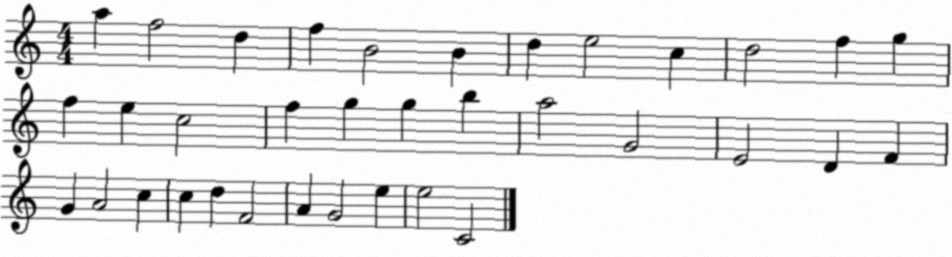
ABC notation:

X:1
T:
M:4/4
L:1/8
K:C
a2 f4 d2 | f2 B4 B2 | d2 e4 c2 | d4 f2 g2 |
f2 e2 c4 | f2 g2 g2 b2 | a4 G4 | E4 D2 F2 |
G2 A4 c2 | c2 d2 F4 | A2 G4 e2 | e4 C4 |]